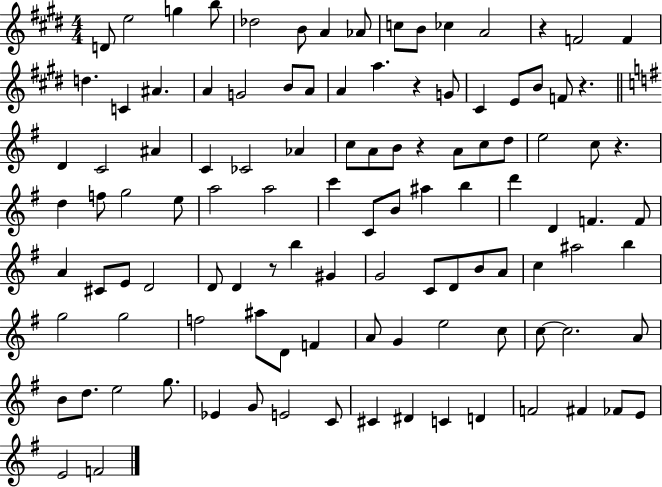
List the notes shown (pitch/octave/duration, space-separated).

D4/e E5/h G5/q B5/e Db5/h B4/e A4/q Ab4/e C5/e B4/e Cb5/q A4/h R/q F4/h F4/q D5/q. C4/q A#4/q. A4/q G4/h B4/e A4/e A4/q A5/q. R/q G4/e C#4/q E4/e B4/e F4/e R/q. D4/q C4/h A#4/q C4/q Cb4/h Ab4/q C5/e A4/e B4/e R/q A4/e C5/e D5/e E5/h C5/e R/q. D5/q F5/e G5/h E5/e A5/h A5/h C6/q C4/e B4/e A#5/q B5/q D6/q D4/q F4/q. F4/e A4/q C#4/e E4/e D4/h D4/e D4/q R/e B5/q G#4/q G4/h C4/e D4/e B4/e A4/e C5/q A#5/h B5/q G5/h G5/h F5/h A#5/e D4/e F4/q A4/e G4/q E5/h C5/e C5/e C5/h. A4/e B4/e D5/e. E5/h G5/e. Eb4/q G4/e E4/h C4/e C#4/q D#4/q C4/q D4/q F4/h F#4/q Fb4/e E4/e E4/h F4/h